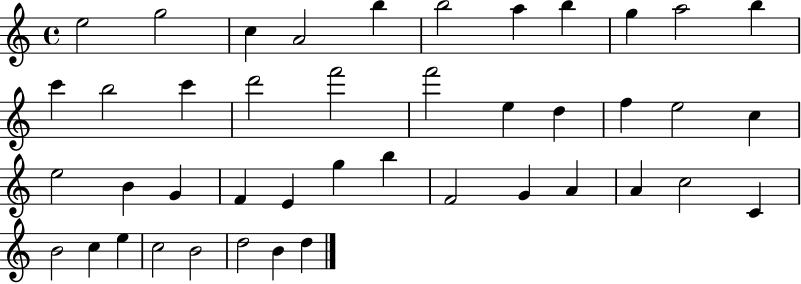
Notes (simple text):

E5/h G5/h C5/q A4/h B5/q B5/h A5/q B5/q G5/q A5/h B5/q C6/q B5/h C6/q D6/h F6/h F6/h E5/q D5/q F5/q E5/h C5/q E5/h B4/q G4/q F4/q E4/q G5/q B5/q F4/h G4/q A4/q A4/q C5/h C4/q B4/h C5/q E5/q C5/h B4/h D5/h B4/q D5/q